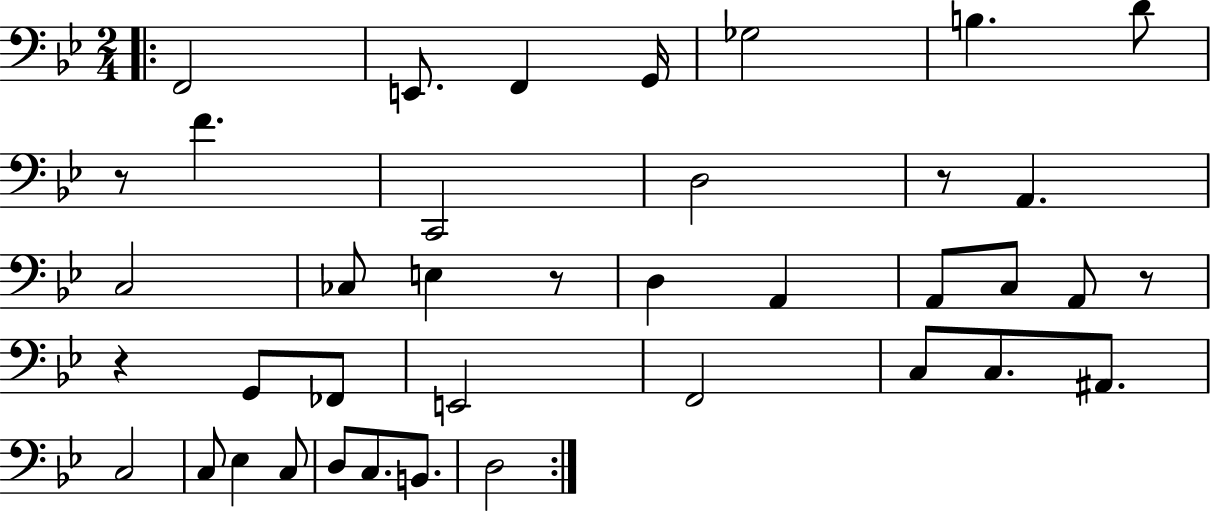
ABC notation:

X:1
T:
M:2/4
L:1/8
K:Bb clef=bass
|: F,,4 | =E,,3/2 F,,2 G,,/2 | _G,4 | =B,3 D |
z F3 | C,,4 | D,4 | z A,,3 |
C,4 | _C, =E,2 z | D,2 A,,2 | A,, C, A,, z |
z2 G,, _F,, | =E,,4 | F,,4 | C, C,3/2 ^A,,3/2 |
C,4 | C, E,2 C, | D, C,3/2 =B,,3/2 | D,4 :|